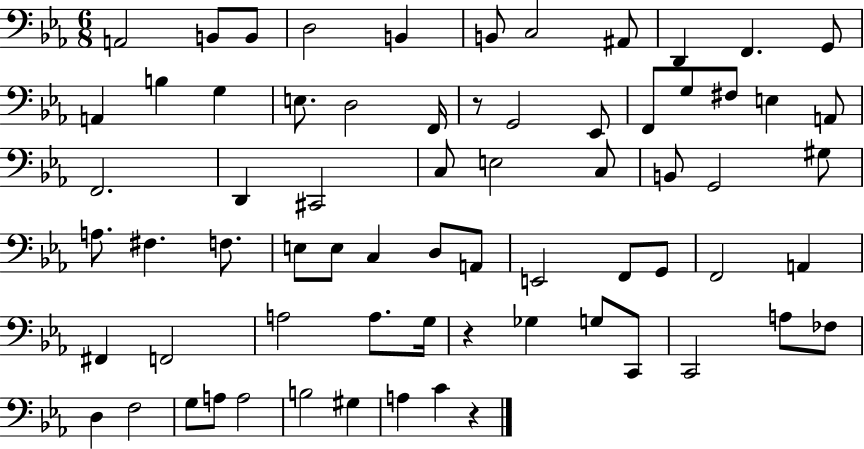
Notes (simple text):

A2/h B2/e B2/e D3/h B2/q B2/e C3/h A#2/e D2/q F2/q. G2/e A2/q B3/q G3/q E3/e. D3/h F2/s R/e G2/h Eb2/e F2/e G3/e F#3/e E3/q A2/e F2/h. D2/q C#2/h C3/e E3/h C3/e B2/e G2/h G#3/e A3/e. F#3/q. F3/e. E3/e E3/e C3/q D3/e A2/e E2/h F2/e G2/e F2/h A2/q F#2/q F2/h A3/h A3/e. G3/s R/q Gb3/q G3/e C2/e C2/h A3/e Fb3/e D3/q F3/h G3/e A3/e A3/h B3/h G#3/q A3/q C4/q R/q